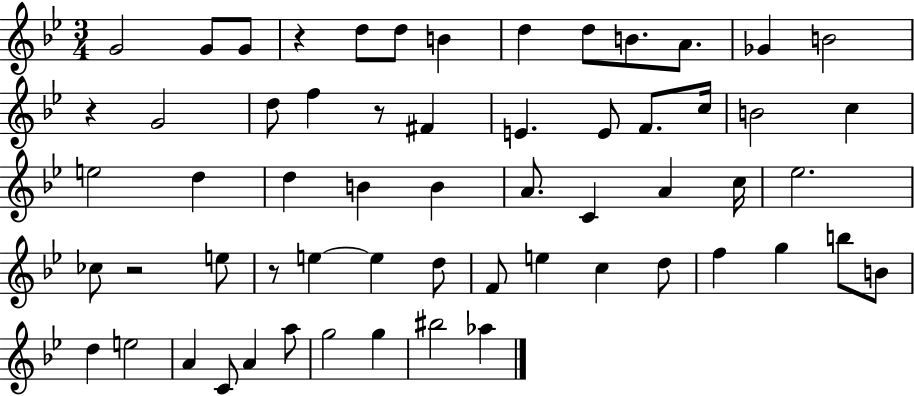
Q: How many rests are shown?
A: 5